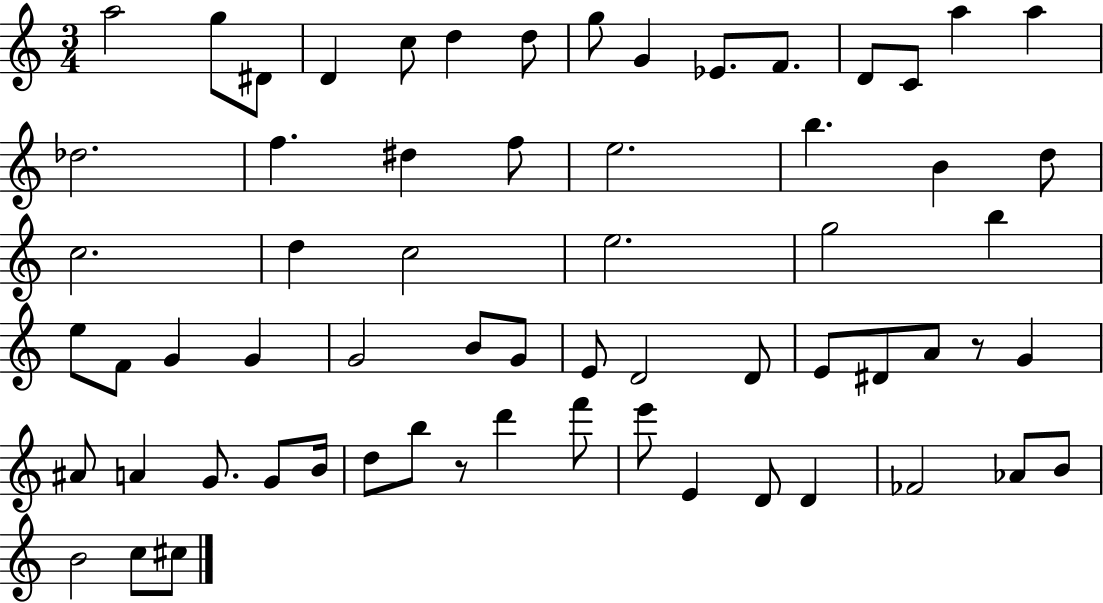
A5/h G5/e D#4/e D4/q C5/e D5/q D5/e G5/e G4/q Eb4/e. F4/e. D4/e C4/e A5/q A5/q Db5/h. F5/q. D#5/q F5/e E5/h. B5/q. B4/q D5/e C5/h. D5/q C5/h E5/h. G5/h B5/q E5/e F4/e G4/q G4/q G4/h B4/e G4/e E4/e D4/h D4/e E4/e D#4/e A4/e R/e G4/q A#4/e A4/q G4/e. G4/e B4/s D5/e B5/e R/e D6/q F6/e E6/e E4/q D4/e D4/q Fb4/h Ab4/e B4/e B4/h C5/e C#5/e